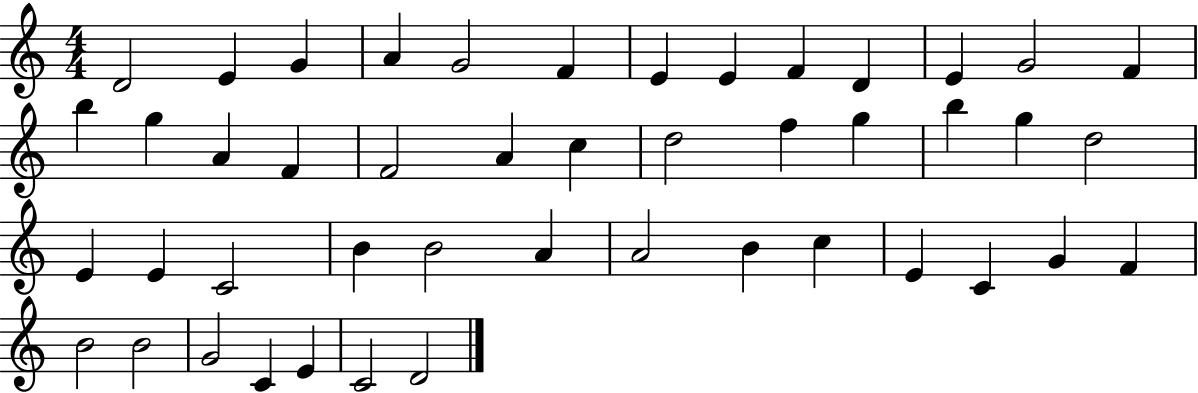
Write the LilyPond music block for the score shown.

{
  \clef treble
  \numericTimeSignature
  \time 4/4
  \key c \major
  d'2 e'4 g'4 | a'4 g'2 f'4 | e'4 e'4 f'4 d'4 | e'4 g'2 f'4 | \break b''4 g''4 a'4 f'4 | f'2 a'4 c''4 | d''2 f''4 g''4 | b''4 g''4 d''2 | \break e'4 e'4 c'2 | b'4 b'2 a'4 | a'2 b'4 c''4 | e'4 c'4 g'4 f'4 | \break b'2 b'2 | g'2 c'4 e'4 | c'2 d'2 | \bar "|."
}